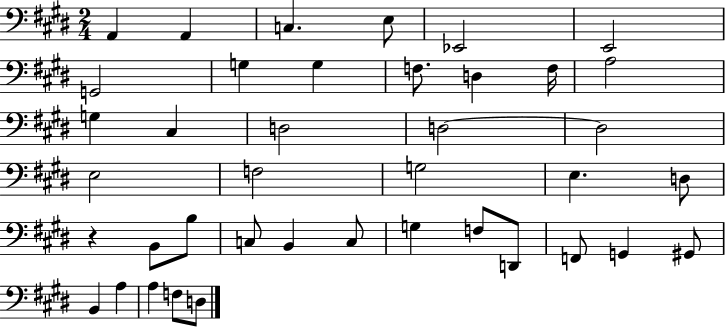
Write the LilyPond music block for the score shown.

{
  \clef bass
  \numericTimeSignature
  \time 2/4
  \key e \major
  a,4 a,4 | c4. e8 | ees,2 | e,2 | \break g,2 | g4 g4 | f8. d4 f16 | a2 | \break g4 cis4 | d2 | d2~ | d2 | \break e2 | f2 | g2 | e4. d8 | \break r4 b,8 b8 | c8 b,4 c8 | g4 f8 d,8 | f,8 g,4 gis,8 | \break b,4 a4 | a4 f8 d8 | \bar "|."
}